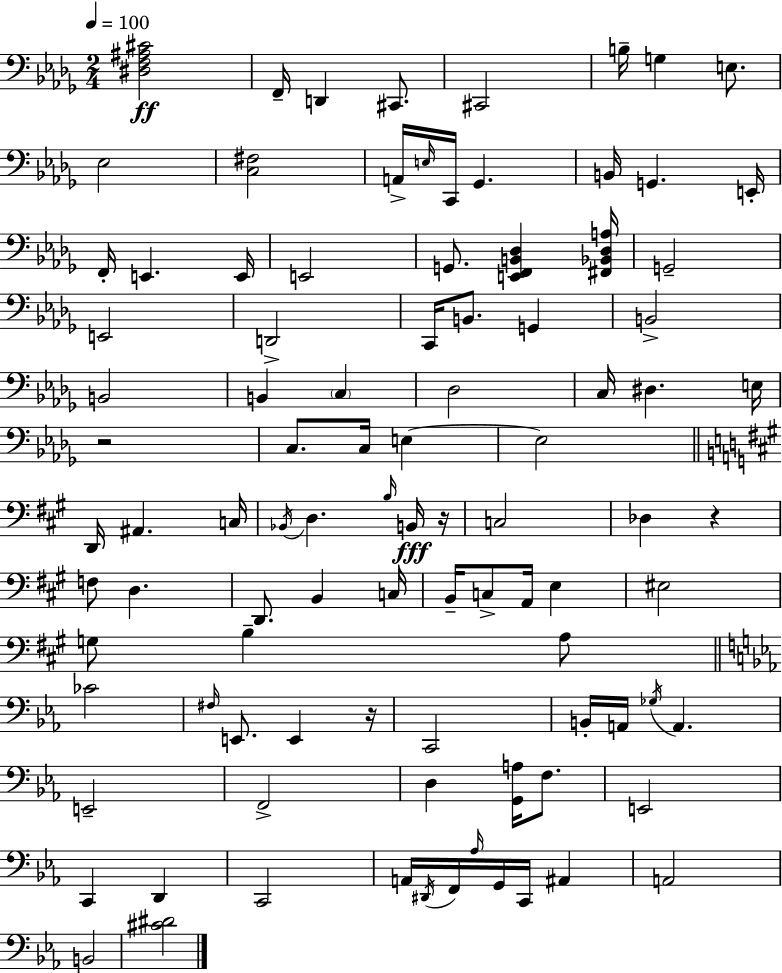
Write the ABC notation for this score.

X:1
T:
M:2/4
L:1/8
Q:1/4=100
K:Bbm clef=bass
!ff![^D,F,^A,^C]4 | !tenuto!F,,/2 =D,,2 ^C,,3/2 | ^C,,4 | !tenuto!=B,/2 =G,2 =E,3/2 |
E,4 | [C,^F,]4 | !accent!=A,,/2 {=E,/2} C,,/2 G,,3 | =B,,/2 =G,,3 .=E,,/2 |
.F,,/2 =E,,3 =E,,/2 | =E,,4 | =G,,3/2 [=E,,F,,=B,,D,]2 [^F,,_B,,D,=A,]/2 | !tenuto!=G,,4 |
=E,,4 | !accent!=D,,4 | C,,/2 =B,,3/2 =G,,2 | !accent!=B,,4 |
=B,,4 | =B,,2 C,2 | D,4 | C,/2 ^D,3 =E,/2 |
z4 | C,3/2 C,/2 =E,2- | =E,4 ||
K:A clef=bass
D,,/2 ^A,,3 =C,/2 | {/_B,,/2} D,3 {=B,/2} !fff!=B,,/2 z/2 | =C,4 | _D,2 z2 |
=F, D,3 | D,,3/2 B,,2 =C,/2 | !tenuto!B,,/2 !accent!=C, A,,/2 E,2 | ^E,4 |
=G, !tenuto!B,2 A, ||
K:Eb clef=bass
_C4 | {^F,/2} =E,,3/2 =E,,2 z/2 | C,,4 | .=B,,/2 =A,,/2 {/_G,/2} =A,,3 |
!tenuto!=E,,4 | !accent!F,,4 | D,2 [G,,=A,]/2 F,3/2 | =E,,4 |
C,,2 D,,2 | C,,4 | =A,,/2 {/^D,,/2} F,,/2 {_A,/2} G,,/2 C,,/2 ^A,,2 | =A,,4 |
=B,,4 | [^C^D]4 |]